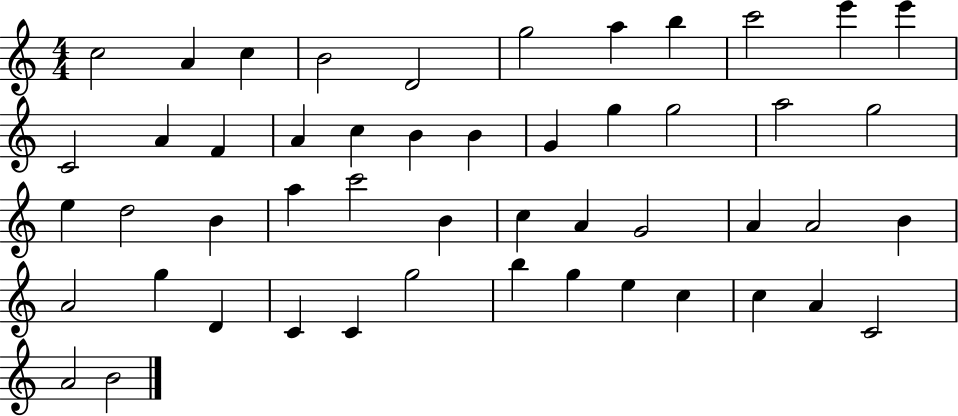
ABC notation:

X:1
T:
M:4/4
L:1/8
K:C
c4 A2 c2 | B4 D4 | g4 a2 b2 | c'4 e'2 e'2 |
C4 A2 F2 | A2 c2 B2 B2 | G2 g2 g4 | a4 g4 |
e2 d4 B2 | a2 c'4 B2 | c2 A2 G4 | A2 A4 B2 |
A4 g2 D2 | C2 C2 g4 | b2 g2 e2 c2 | c2 A2 C4 |
A4 B4 |]